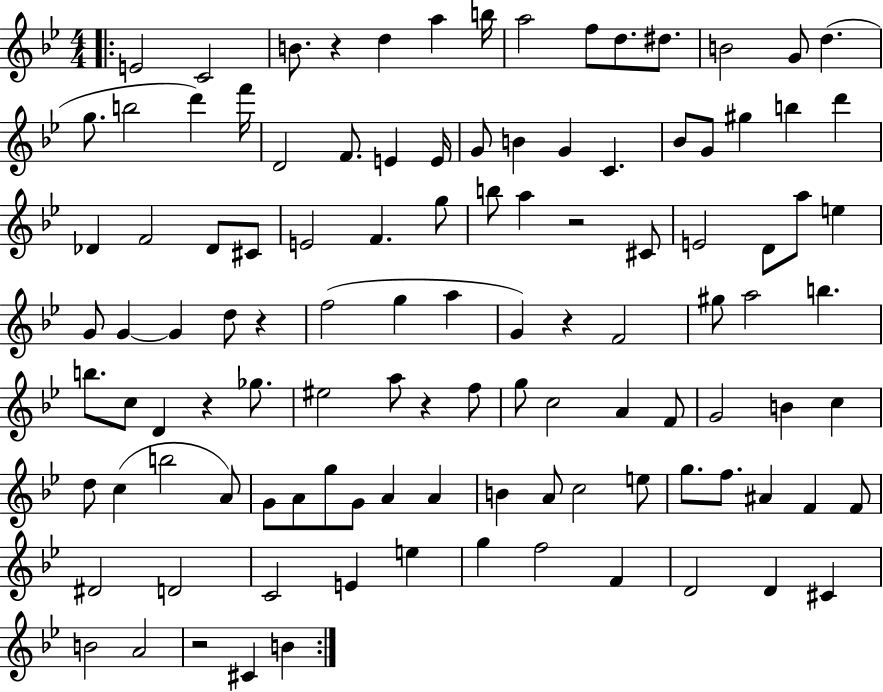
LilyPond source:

{
  \clef treble
  \numericTimeSignature
  \time 4/4
  \key bes \major
  \repeat volta 2 { \bar ".|:" e'2 c'2 | b'8. r4 d''4 a''4 b''16 | a''2 f''8 d''8. dis''8. | b'2 g'8 d''4.( | \break g''8. b''2 d'''4) f'''16 | d'2 f'8. e'4 e'16 | g'8 b'4 g'4 c'4. | bes'8 g'8 gis''4 b''4 d'''4 | \break des'4 f'2 des'8 cis'8 | e'2 f'4. g''8 | b''8 a''4 r2 cis'8 | e'2 d'8 a''8 e''4 | \break g'8 g'4~ g'4 d''8 r4 | f''2( g''4 a''4 | g'4) r4 f'2 | gis''8 a''2 b''4. | \break b''8. c''8 d'4 r4 ges''8. | eis''2 a''8 r4 f''8 | g''8 c''2 a'4 f'8 | g'2 b'4 c''4 | \break d''8 c''4( b''2 a'8) | g'8 a'8 g''8 g'8 a'4 a'4 | b'4 a'8 c''2 e''8 | g''8. f''8. ais'4 f'4 f'8 | \break dis'2 d'2 | c'2 e'4 e''4 | g''4 f''2 f'4 | d'2 d'4 cis'4 | \break b'2 a'2 | r2 cis'4 b'4 | }
}